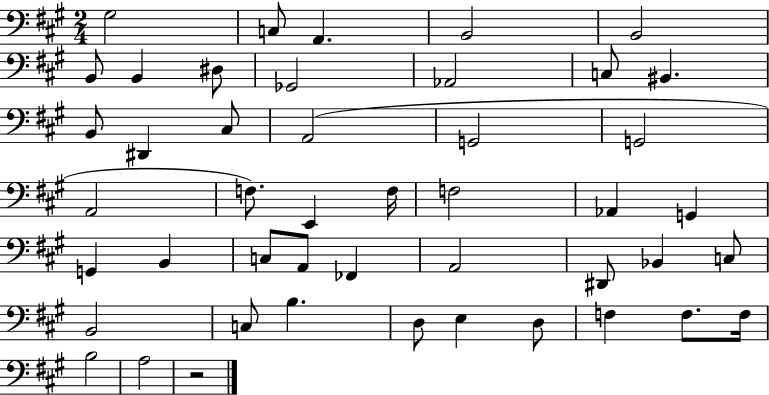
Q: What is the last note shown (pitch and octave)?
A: A3